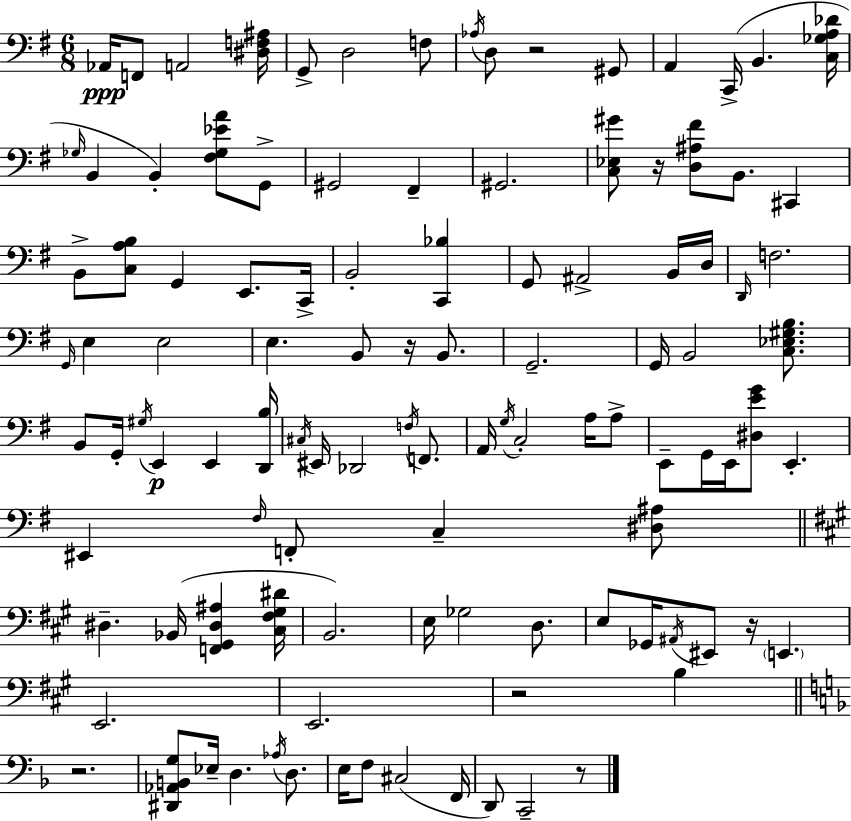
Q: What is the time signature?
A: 6/8